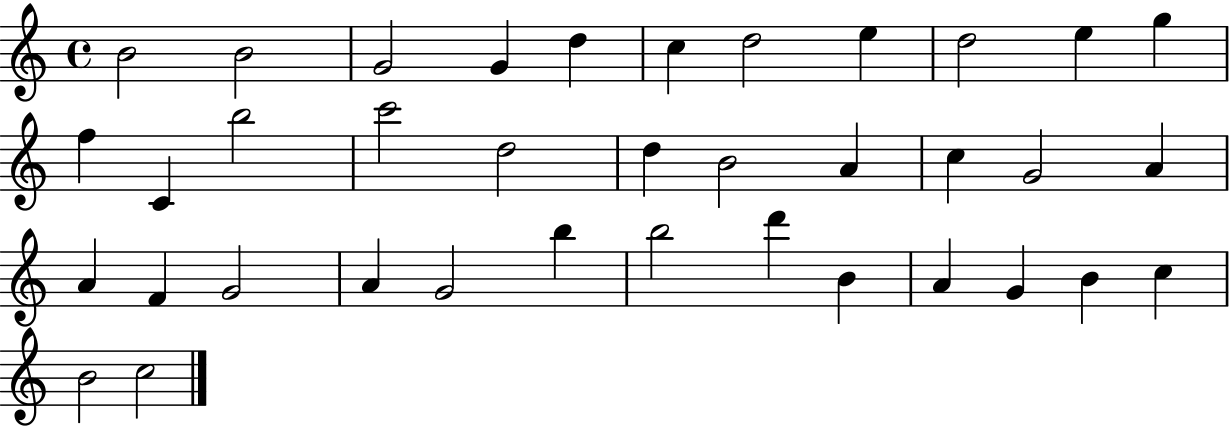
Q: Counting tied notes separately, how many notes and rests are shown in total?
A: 37